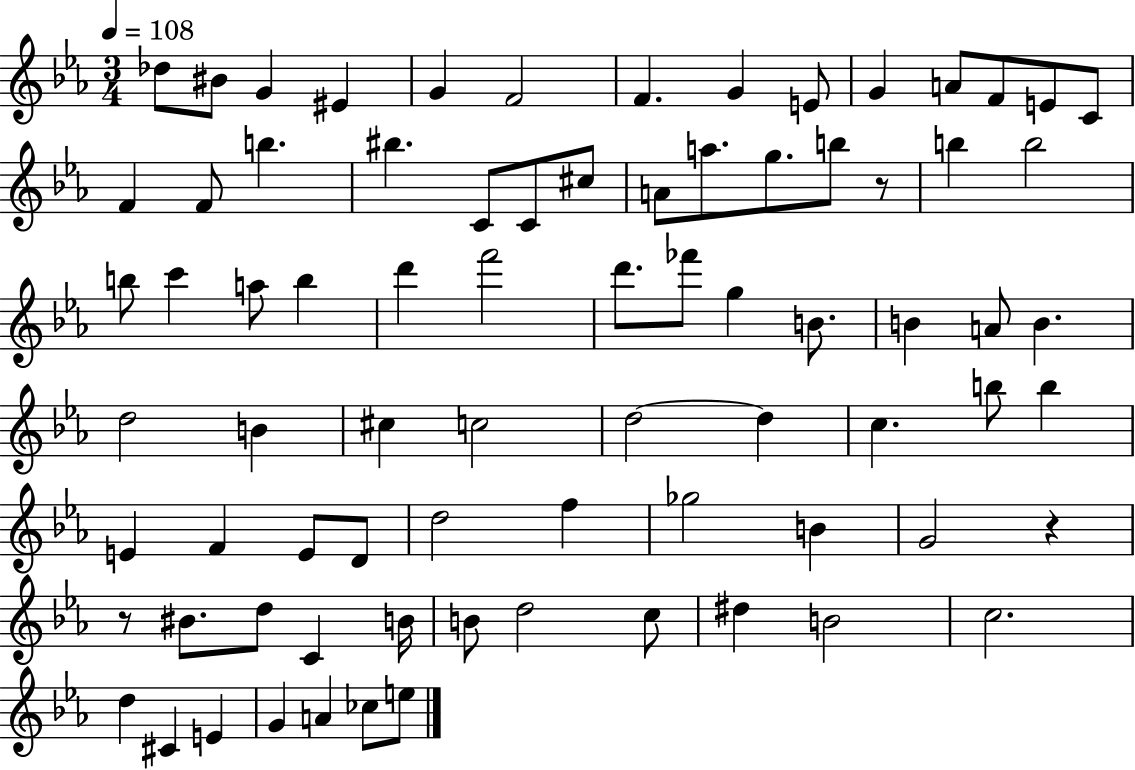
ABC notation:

X:1
T:
M:3/4
L:1/8
Q:1/4=108
K:Eb
_d ^B G2 ^E2 | G2 F4 | F3 G2 =E | G2 =A F =E C |
F2 F =b3 | ^b3 C C ^c | =A =a3/2 g3/2 =b z | =b2 =b4 |
=b c'2 =a =b2 | d'2 f'4 | d'3/2 _f' g2 =B3/2 | =B2 =A =B3 |
d4 =B2 | ^c2 =c4 | d4- d2 | c3 =b =b2 |
=E2 F2 =E D | d4 f2 | _g4 =B2 | G4 z2 |
z ^B3/2 d C2 =B/2 | =B d4 c | ^d2 =B4 | c6 |
d2 ^C2 =E2 | G2 =A2 _c =e |]